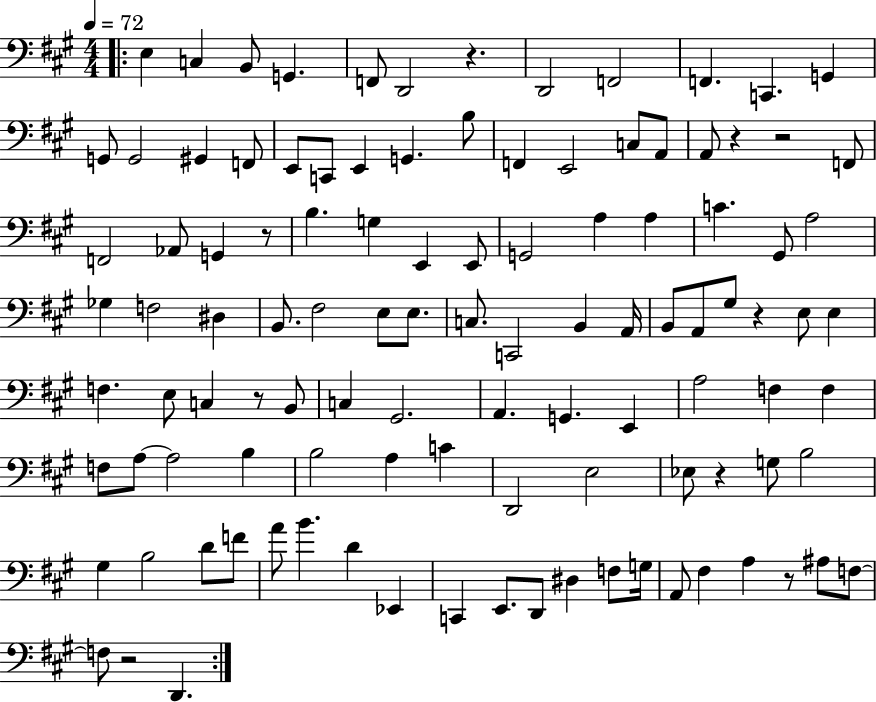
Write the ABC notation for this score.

X:1
T:
M:4/4
L:1/8
Q:1/4=72
K:A clef=bass
|: E,2 =C,2 B,, =G,,3 | =F,, D,,4 z3 | D,,4 =F,,4 | =F,,3 =C,,3 =G,,2 |
=G,, =G,,4 ^G,,2 =F,, | E,, =C,, E,,2 =G,,3 B, | =F,,2 E,,4 =C, A,, | A,, z2 z4 =F,, |
=F,,4 _A,, =G,,2 z | B,3 =G,2 E,,2 E,, | =G,,4 A,2 A,2 | =C3 G,, A,4 |
_G,2 =F,4 ^D,2 | B,,3/2 F,4 E, E,3/2 | =C,3/2 =C,,4 B,,2 A,,/2 | B,, A,, G, z2 E, E,2 |
=F,3 E, =C,2 z B,, | =C,2 G,,6 | A,,3 =G,,3 E,,2 | A,4 =F,2 =F,2 |
=F, A,- A,4 B,2 | B,4 A,2 =C2 | D,,4 E,4 | _E, z2 =G, B,4 |
G,2 B,4 D =F | A B3 D2 _E,,2 | =C,,2 E,,3/2 D,, ^D,2 =F, =G,/2 | A,, F,2 A,2 z ^A, =F,- |
=F, z4 D,,3 :|